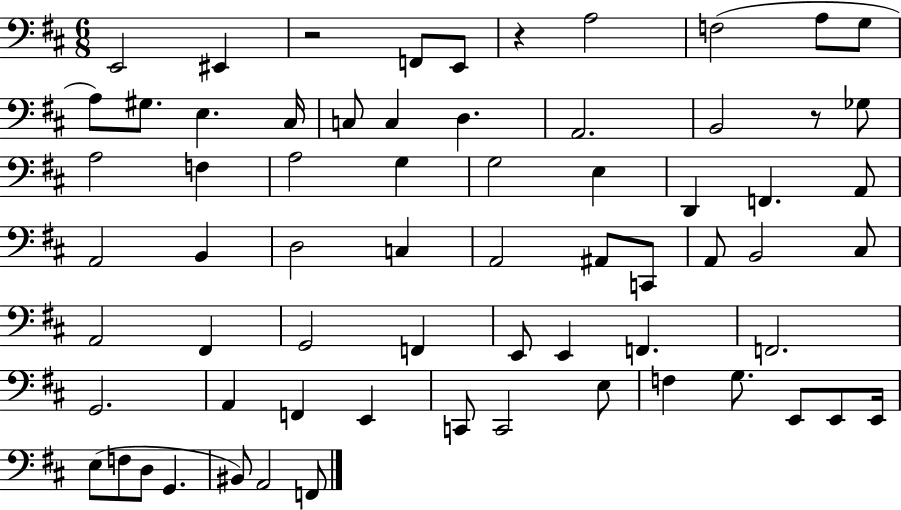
{
  \clef bass
  \numericTimeSignature
  \time 6/8
  \key d \major
  e,2 eis,4 | r2 f,8 e,8 | r4 a2 | f2( a8 g8 | \break a8) gis8. e4. cis16 | c8 c4 d4. | a,2. | b,2 r8 ges8 | \break a2 f4 | a2 g4 | g2 e4 | d,4 f,4. a,8 | \break a,2 b,4 | d2 c4 | a,2 ais,8 c,8 | a,8 b,2 cis8 | \break a,2 fis,4 | g,2 f,4 | e,8 e,4 f,4. | f,2. | \break g,2. | a,4 f,4 e,4 | c,8 c,2 e8 | f4 g8. e,8 e,8 e,16 | \break e8( f8 d8 g,4. | bis,8) a,2 f,8 | \bar "|."
}